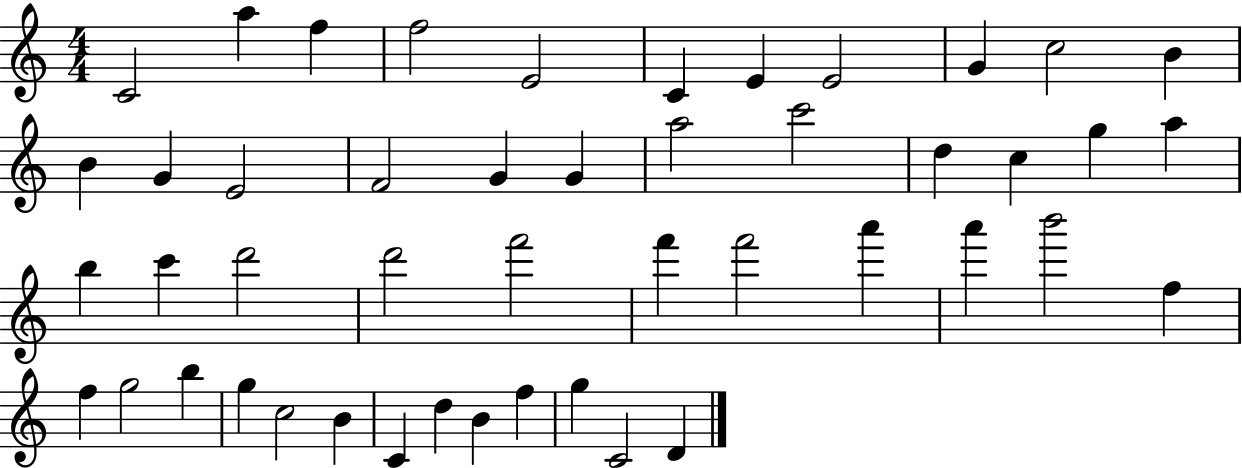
C4/h A5/q F5/q F5/h E4/h C4/q E4/q E4/h G4/q C5/h B4/q B4/q G4/q E4/h F4/h G4/q G4/q A5/h C6/h D5/q C5/q G5/q A5/q B5/q C6/q D6/h D6/h F6/h F6/q F6/h A6/q A6/q B6/h F5/q F5/q G5/h B5/q G5/q C5/h B4/q C4/q D5/q B4/q F5/q G5/q C4/h D4/q